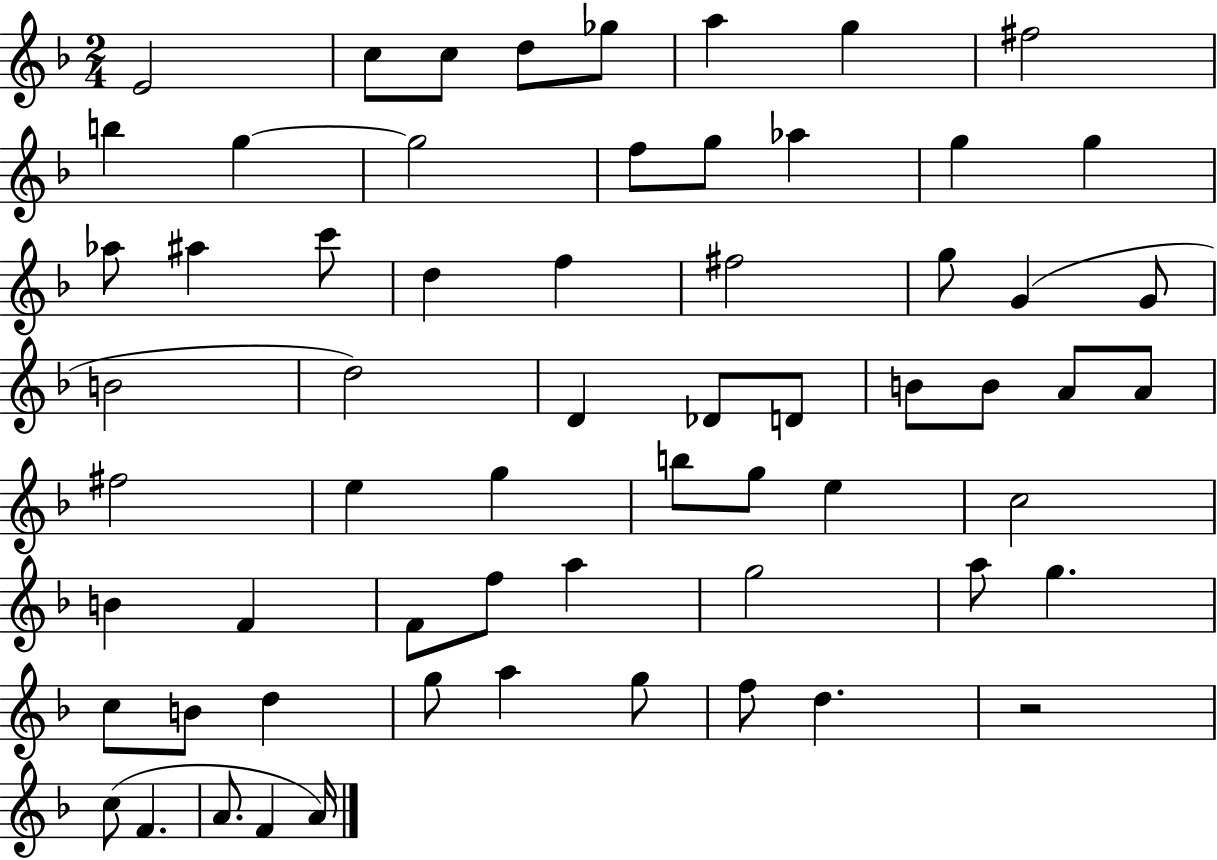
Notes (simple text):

E4/h C5/e C5/e D5/e Gb5/e A5/q G5/q F#5/h B5/q G5/q G5/h F5/e G5/e Ab5/q G5/q G5/q Ab5/e A#5/q C6/e D5/q F5/q F#5/h G5/e G4/q G4/e B4/h D5/h D4/q Db4/e D4/e B4/e B4/e A4/e A4/e F#5/h E5/q G5/q B5/e G5/e E5/q C5/h B4/q F4/q F4/e F5/e A5/q G5/h A5/e G5/q. C5/e B4/e D5/q G5/e A5/q G5/e F5/e D5/q. R/h C5/e F4/q. A4/e. F4/q A4/s